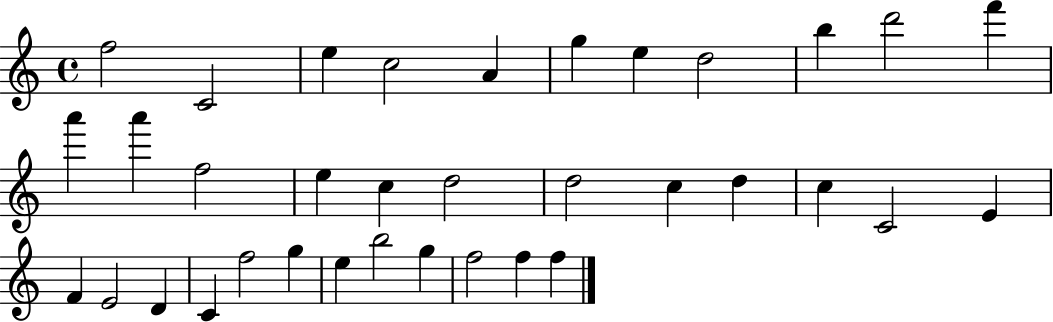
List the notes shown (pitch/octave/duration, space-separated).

F5/h C4/h E5/q C5/h A4/q G5/q E5/q D5/h B5/q D6/h F6/q A6/q A6/q F5/h E5/q C5/q D5/h D5/h C5/q D5/q C5/q C4/h E4/q F4/q E4/h D4/q C4/q F5/h G5/q E5/q B5/h G5/q F5/h F5/q F5/q